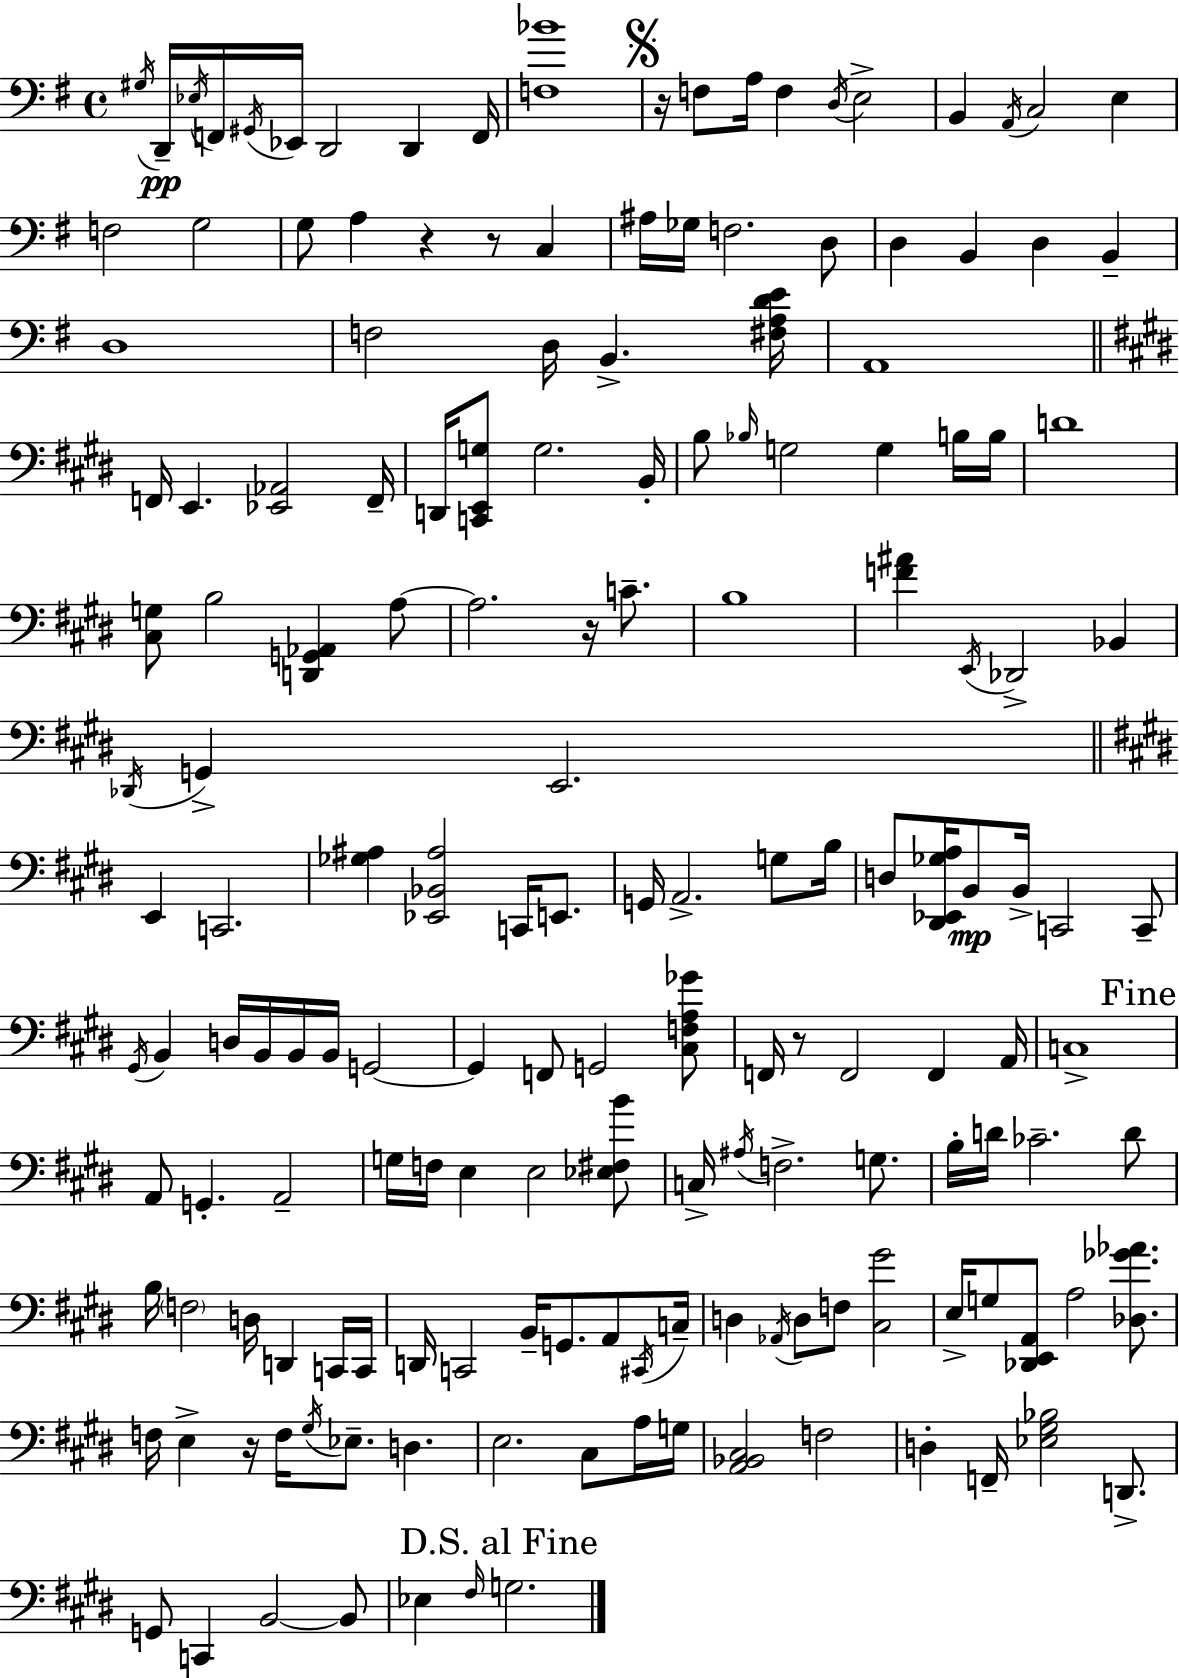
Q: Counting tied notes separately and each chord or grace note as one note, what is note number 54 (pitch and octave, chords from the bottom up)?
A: [C#3,G3]